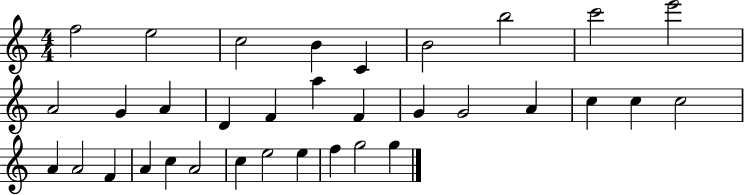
X:1
T:
M:4/4
L:1/8
K:C
f4 e4 | c4 B2 C2 | B4 b4 | c'4 e'4 |
A4 G2 A2 | D2 F2 a2 F2 | G2 G4 A2 | c2 c2 c4 |
A2 A4 F2 | A2 c2 A4 | c2 e4 e2 | f2 g4 g2 |]